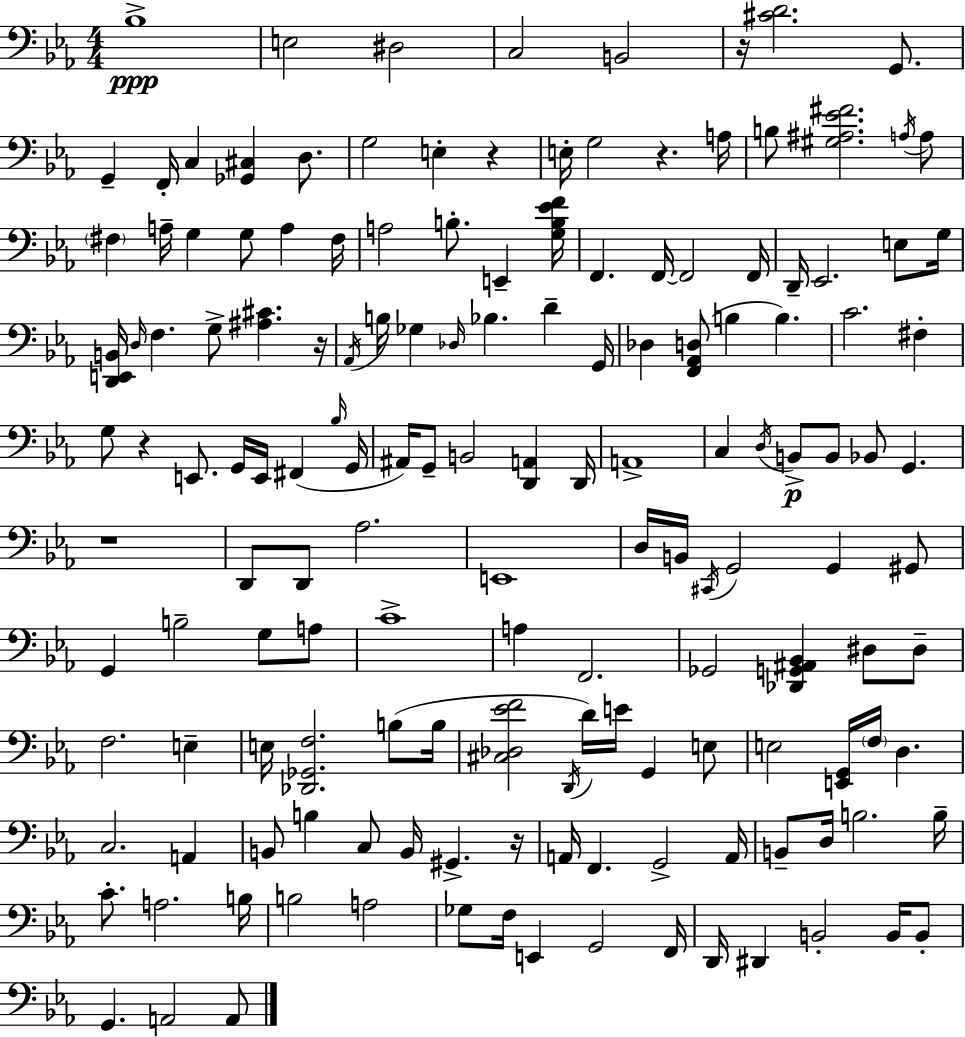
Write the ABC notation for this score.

X:1
T:
M:4/4
L:1/8
K:Cm clef=bass
!ppp!!accent!B,8 | =E,4 ^D,4 | C,4 =B,,4 | z/2 [^CD]6 G,,3/2 |
!tenuto!G,,2 .F,,/2 C,2 [_G,,^C,]2 D,3/2 | G,4 .=E,2 z2 | .=E,/2 G,4 z3 =A,/2 | =B, [^G,^A,E^F]6 {/=A,/2} =A, |
^F,2 !tenuto!=A,/2 G,2 G, =A,2 ^F,/2 | =A,4 .=B,3/2 !tenuto!=E,,2 [G,=B,_EF]/2 | F,,3 F,,/2- F,,4 F,,/2 | !tenuto!D,,/2 E,,6 =E, G,/2 |
[D,,=E,,=B,,]/2 {D,/2} F,3 !accent!G, [^A,^C]3 z/2 | {/A,,/2} =B,/2 _G,2 {_D,/2} _B,3 !tenuto!=D2 =G,,/2 | _D,2 ([F,,A,,=D,] =B,2 =B,3) | C6 .^F,2 |
G, z2 =E,,3/2 G,,/2 =E,,/2 (^F,,2 {B,/2} G,,/2 | ^A,,/2) !tenuto!G,, =B,,4 [D,,=A,,]2 D,,/2 | !accent!=A,,8 | C,2 {/D,/2} !p!!accent!=B,, =B,, _B,, G,,3 |
z8 | D,, D,, A,6 | =E,,8 | D,/2 =B,,/2 {/^C,,/2} G,,4 G,,2 ^G,, |
G,,2 !tenuto!=B,4 G, =A, | !accent!C8 | =A,2 F,,6 | _G,,4 [_D,,=G,,^A,,B,,]2 ^D, !tenuto!^D, |
F,6 !tenuto!=E,2 | =E,/2 [_D,,_G,,F,]6 (=B, =B,/2 | [^C,_D,EF]4 {/=D,,/2} =D/2) =E/2 G,,2 =E, | =E,4 [=E,,G,,]/2 F,/2 D,3 |
C,6 =A,,2 | =B,, =B,2 C, =B,,/2 !accent!^G,,3 z/2 | =A,,/2 F,,3 !accent!G,,4 =A,,/2 | !tenuto!=B,, D,/2 =B,6 !tenuto!=B,/2 |
.C3/2 =A,6 =B,/2 | =B,4 =A,4 | _G, F,/2 =E,,2 =G,,4 F,,/2 | D,,/2 ^D,,2 .=B,,4 =B,,/2 .=B,, |
G,,3 =A,,4 =A,, |]